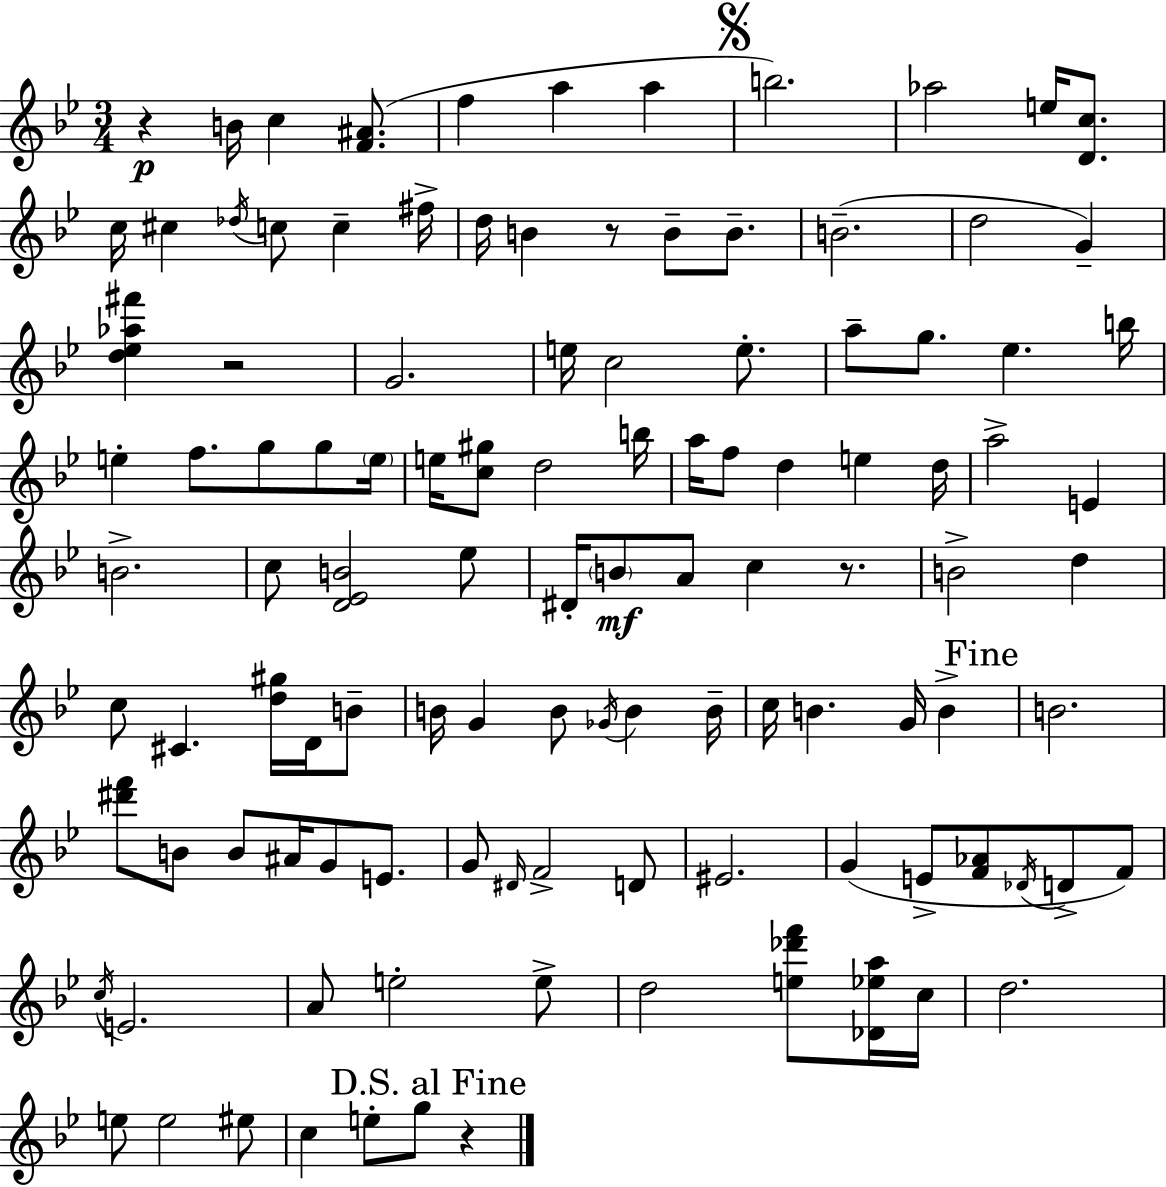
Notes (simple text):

R/q B4/s C5/q [F4,A#4]/e. F5/q A5/q A5/q B5/h. Ab5/h E5/s [D4,C5]/e. C5/s C#5/q {Db5/s} C5/e C5/q F#5/s D5/s B4/q R/e B4/e B4/e. B4/h. D5/h G4/q [D5,Eb5,Ab5,F#6]/q R/h G4/h. E5/s C5/h E5/e. A5/e G5/e. Eb5/q. B5/s E5/q F5/e. G5/e G5/e E5/s E5/s [C5,G#5]/e D5/h B5/s A5/s F5/e D5/q E5/q D5/s A5/h E4/q B4/h. C5/e [D4,Eb4,B4]/h Eb5/e D#4/s B4/e A4/e C5/q R/e. B4/h D5/q C5/e C#4/q. [D5,G#5]/s D4/s B4/e B4/s G4/q B4/e {Gb4/s} B4/q B4/s C5/s B4/q. G4/s B4/q B4/h. [D#6,F6]/e B4/e B4/e A#4/s G4/e E4/e. G4/e {D#4/s} F4/h D4/e E#4/h. G4/q E4/e [F4,Ab4]/e {Db4/s} D4/e F4/e {C5/s} E4/h. A4/e E5/h E5/e D5/h [E5,Db6,F6]/e [Db4,Eb5,A5]/s C5/s D5/h. E5/e E5/h E#5/e C5/q E5/e G5/e R/q